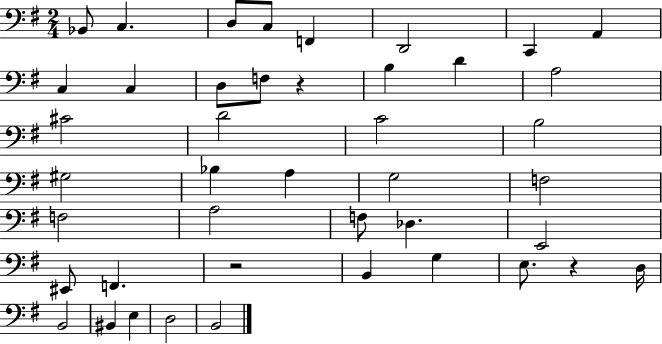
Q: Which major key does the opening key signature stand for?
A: G major